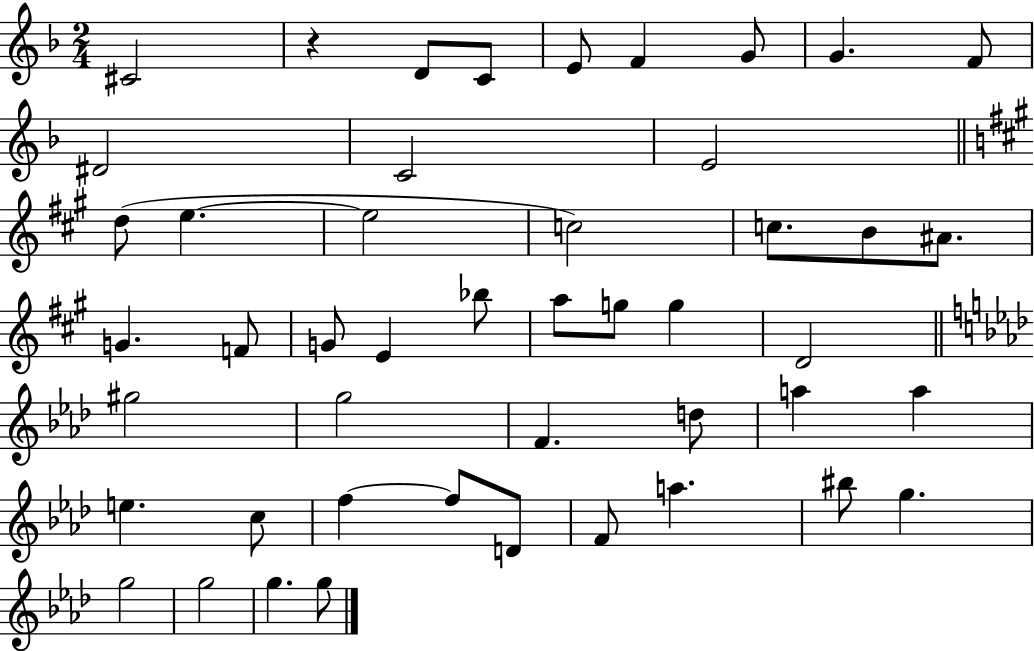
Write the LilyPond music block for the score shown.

{
  \clef treble
  \numericTimeSignature
  \time 2/4
  \key f \major
  cis'2 | r4 d'8 c'8 | e'8 f'4 g'8 | g'4. f'8 | \break dis'2 | c'2 | e'2 | \bar "||" \break \key a \major d''8( e''4.~ | e''2 | c''2) | c''8. b'8 ais'8. | \break g'4. f'8 | g'8 e'4 bes''8 | a''8 g''8 g''4 | d'2 | \break \bar "||" \break \key aes \major gis''2 | g''2 | f'4. d''8 | a''4 a''4 | \break e''4. c''8 | f''4~ f''8 d'8 | f'8 a''4. | bis''8 g''4. | \break g''2 | g''2 | g''4. g''8 | \bar "|."
}